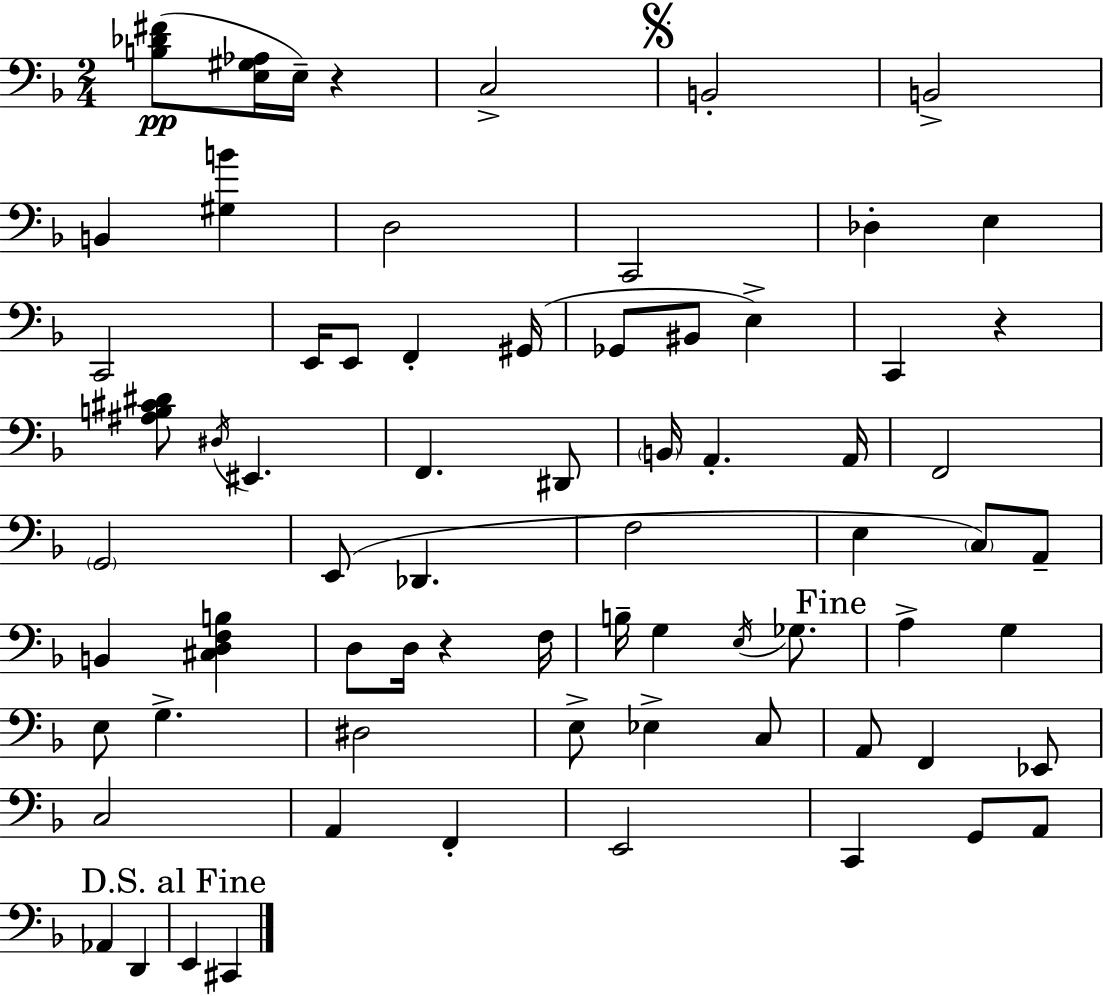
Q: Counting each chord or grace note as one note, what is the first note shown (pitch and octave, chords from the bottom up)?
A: [B3,Db4,F#4]